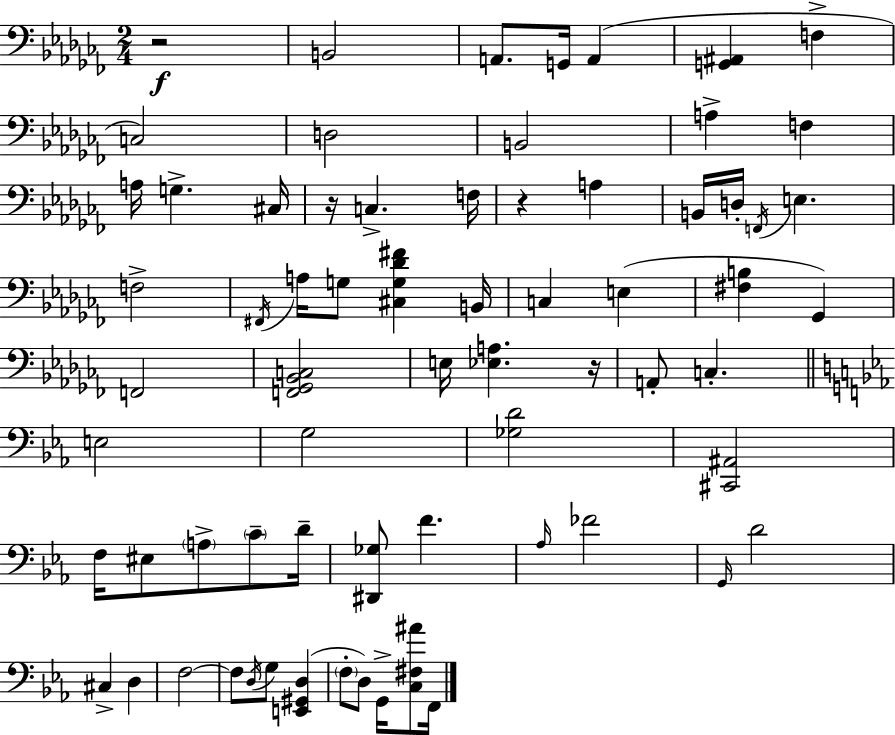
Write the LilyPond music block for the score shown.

{
  \clef bass
  \numericTimeSignature
  \time 2/4
  \key aes \minor
  r2\f | b,2 | a,8. g,16 a,4( | <g, ais,>4 f4-> | \break c2) | d2 | b,2 | a4-> f4 | \break a16 g4.-> cis16 | r16 c4.-> f16 | r4 a4 | b,16 d16-. \acciaccatura { f,16 } e4. | \break f2-> | \acciaccatura { fis,16 } a16 g8 <cis g des' fis'>4 b,16 | c4 e4( | <fis b>4 ges,4) | \break f,2 | <f, ges, bes, c>2 | e16 <ees a>4. r16 | a,8-. c4.-. | \break \bar "||" \break \key c \minor e2 | g2 | <ges d'>2 | <cis, ais,>2 | \break f16 eis8 \parenthesize a8-> \parenthesize c'8-- d'16-- | <dis, ges>8 f'4. | \grace { aes16 } fes'2 | \grace { g,16 } d'2 | \break cis4-> d4 | f2~ | f8 \acciaccatura { d16 } g8 <e, gis, d>4( | \parenthesize f8-. d8) g,16-> <c fis ais'>8 f,16 | \break \bar "|."
}